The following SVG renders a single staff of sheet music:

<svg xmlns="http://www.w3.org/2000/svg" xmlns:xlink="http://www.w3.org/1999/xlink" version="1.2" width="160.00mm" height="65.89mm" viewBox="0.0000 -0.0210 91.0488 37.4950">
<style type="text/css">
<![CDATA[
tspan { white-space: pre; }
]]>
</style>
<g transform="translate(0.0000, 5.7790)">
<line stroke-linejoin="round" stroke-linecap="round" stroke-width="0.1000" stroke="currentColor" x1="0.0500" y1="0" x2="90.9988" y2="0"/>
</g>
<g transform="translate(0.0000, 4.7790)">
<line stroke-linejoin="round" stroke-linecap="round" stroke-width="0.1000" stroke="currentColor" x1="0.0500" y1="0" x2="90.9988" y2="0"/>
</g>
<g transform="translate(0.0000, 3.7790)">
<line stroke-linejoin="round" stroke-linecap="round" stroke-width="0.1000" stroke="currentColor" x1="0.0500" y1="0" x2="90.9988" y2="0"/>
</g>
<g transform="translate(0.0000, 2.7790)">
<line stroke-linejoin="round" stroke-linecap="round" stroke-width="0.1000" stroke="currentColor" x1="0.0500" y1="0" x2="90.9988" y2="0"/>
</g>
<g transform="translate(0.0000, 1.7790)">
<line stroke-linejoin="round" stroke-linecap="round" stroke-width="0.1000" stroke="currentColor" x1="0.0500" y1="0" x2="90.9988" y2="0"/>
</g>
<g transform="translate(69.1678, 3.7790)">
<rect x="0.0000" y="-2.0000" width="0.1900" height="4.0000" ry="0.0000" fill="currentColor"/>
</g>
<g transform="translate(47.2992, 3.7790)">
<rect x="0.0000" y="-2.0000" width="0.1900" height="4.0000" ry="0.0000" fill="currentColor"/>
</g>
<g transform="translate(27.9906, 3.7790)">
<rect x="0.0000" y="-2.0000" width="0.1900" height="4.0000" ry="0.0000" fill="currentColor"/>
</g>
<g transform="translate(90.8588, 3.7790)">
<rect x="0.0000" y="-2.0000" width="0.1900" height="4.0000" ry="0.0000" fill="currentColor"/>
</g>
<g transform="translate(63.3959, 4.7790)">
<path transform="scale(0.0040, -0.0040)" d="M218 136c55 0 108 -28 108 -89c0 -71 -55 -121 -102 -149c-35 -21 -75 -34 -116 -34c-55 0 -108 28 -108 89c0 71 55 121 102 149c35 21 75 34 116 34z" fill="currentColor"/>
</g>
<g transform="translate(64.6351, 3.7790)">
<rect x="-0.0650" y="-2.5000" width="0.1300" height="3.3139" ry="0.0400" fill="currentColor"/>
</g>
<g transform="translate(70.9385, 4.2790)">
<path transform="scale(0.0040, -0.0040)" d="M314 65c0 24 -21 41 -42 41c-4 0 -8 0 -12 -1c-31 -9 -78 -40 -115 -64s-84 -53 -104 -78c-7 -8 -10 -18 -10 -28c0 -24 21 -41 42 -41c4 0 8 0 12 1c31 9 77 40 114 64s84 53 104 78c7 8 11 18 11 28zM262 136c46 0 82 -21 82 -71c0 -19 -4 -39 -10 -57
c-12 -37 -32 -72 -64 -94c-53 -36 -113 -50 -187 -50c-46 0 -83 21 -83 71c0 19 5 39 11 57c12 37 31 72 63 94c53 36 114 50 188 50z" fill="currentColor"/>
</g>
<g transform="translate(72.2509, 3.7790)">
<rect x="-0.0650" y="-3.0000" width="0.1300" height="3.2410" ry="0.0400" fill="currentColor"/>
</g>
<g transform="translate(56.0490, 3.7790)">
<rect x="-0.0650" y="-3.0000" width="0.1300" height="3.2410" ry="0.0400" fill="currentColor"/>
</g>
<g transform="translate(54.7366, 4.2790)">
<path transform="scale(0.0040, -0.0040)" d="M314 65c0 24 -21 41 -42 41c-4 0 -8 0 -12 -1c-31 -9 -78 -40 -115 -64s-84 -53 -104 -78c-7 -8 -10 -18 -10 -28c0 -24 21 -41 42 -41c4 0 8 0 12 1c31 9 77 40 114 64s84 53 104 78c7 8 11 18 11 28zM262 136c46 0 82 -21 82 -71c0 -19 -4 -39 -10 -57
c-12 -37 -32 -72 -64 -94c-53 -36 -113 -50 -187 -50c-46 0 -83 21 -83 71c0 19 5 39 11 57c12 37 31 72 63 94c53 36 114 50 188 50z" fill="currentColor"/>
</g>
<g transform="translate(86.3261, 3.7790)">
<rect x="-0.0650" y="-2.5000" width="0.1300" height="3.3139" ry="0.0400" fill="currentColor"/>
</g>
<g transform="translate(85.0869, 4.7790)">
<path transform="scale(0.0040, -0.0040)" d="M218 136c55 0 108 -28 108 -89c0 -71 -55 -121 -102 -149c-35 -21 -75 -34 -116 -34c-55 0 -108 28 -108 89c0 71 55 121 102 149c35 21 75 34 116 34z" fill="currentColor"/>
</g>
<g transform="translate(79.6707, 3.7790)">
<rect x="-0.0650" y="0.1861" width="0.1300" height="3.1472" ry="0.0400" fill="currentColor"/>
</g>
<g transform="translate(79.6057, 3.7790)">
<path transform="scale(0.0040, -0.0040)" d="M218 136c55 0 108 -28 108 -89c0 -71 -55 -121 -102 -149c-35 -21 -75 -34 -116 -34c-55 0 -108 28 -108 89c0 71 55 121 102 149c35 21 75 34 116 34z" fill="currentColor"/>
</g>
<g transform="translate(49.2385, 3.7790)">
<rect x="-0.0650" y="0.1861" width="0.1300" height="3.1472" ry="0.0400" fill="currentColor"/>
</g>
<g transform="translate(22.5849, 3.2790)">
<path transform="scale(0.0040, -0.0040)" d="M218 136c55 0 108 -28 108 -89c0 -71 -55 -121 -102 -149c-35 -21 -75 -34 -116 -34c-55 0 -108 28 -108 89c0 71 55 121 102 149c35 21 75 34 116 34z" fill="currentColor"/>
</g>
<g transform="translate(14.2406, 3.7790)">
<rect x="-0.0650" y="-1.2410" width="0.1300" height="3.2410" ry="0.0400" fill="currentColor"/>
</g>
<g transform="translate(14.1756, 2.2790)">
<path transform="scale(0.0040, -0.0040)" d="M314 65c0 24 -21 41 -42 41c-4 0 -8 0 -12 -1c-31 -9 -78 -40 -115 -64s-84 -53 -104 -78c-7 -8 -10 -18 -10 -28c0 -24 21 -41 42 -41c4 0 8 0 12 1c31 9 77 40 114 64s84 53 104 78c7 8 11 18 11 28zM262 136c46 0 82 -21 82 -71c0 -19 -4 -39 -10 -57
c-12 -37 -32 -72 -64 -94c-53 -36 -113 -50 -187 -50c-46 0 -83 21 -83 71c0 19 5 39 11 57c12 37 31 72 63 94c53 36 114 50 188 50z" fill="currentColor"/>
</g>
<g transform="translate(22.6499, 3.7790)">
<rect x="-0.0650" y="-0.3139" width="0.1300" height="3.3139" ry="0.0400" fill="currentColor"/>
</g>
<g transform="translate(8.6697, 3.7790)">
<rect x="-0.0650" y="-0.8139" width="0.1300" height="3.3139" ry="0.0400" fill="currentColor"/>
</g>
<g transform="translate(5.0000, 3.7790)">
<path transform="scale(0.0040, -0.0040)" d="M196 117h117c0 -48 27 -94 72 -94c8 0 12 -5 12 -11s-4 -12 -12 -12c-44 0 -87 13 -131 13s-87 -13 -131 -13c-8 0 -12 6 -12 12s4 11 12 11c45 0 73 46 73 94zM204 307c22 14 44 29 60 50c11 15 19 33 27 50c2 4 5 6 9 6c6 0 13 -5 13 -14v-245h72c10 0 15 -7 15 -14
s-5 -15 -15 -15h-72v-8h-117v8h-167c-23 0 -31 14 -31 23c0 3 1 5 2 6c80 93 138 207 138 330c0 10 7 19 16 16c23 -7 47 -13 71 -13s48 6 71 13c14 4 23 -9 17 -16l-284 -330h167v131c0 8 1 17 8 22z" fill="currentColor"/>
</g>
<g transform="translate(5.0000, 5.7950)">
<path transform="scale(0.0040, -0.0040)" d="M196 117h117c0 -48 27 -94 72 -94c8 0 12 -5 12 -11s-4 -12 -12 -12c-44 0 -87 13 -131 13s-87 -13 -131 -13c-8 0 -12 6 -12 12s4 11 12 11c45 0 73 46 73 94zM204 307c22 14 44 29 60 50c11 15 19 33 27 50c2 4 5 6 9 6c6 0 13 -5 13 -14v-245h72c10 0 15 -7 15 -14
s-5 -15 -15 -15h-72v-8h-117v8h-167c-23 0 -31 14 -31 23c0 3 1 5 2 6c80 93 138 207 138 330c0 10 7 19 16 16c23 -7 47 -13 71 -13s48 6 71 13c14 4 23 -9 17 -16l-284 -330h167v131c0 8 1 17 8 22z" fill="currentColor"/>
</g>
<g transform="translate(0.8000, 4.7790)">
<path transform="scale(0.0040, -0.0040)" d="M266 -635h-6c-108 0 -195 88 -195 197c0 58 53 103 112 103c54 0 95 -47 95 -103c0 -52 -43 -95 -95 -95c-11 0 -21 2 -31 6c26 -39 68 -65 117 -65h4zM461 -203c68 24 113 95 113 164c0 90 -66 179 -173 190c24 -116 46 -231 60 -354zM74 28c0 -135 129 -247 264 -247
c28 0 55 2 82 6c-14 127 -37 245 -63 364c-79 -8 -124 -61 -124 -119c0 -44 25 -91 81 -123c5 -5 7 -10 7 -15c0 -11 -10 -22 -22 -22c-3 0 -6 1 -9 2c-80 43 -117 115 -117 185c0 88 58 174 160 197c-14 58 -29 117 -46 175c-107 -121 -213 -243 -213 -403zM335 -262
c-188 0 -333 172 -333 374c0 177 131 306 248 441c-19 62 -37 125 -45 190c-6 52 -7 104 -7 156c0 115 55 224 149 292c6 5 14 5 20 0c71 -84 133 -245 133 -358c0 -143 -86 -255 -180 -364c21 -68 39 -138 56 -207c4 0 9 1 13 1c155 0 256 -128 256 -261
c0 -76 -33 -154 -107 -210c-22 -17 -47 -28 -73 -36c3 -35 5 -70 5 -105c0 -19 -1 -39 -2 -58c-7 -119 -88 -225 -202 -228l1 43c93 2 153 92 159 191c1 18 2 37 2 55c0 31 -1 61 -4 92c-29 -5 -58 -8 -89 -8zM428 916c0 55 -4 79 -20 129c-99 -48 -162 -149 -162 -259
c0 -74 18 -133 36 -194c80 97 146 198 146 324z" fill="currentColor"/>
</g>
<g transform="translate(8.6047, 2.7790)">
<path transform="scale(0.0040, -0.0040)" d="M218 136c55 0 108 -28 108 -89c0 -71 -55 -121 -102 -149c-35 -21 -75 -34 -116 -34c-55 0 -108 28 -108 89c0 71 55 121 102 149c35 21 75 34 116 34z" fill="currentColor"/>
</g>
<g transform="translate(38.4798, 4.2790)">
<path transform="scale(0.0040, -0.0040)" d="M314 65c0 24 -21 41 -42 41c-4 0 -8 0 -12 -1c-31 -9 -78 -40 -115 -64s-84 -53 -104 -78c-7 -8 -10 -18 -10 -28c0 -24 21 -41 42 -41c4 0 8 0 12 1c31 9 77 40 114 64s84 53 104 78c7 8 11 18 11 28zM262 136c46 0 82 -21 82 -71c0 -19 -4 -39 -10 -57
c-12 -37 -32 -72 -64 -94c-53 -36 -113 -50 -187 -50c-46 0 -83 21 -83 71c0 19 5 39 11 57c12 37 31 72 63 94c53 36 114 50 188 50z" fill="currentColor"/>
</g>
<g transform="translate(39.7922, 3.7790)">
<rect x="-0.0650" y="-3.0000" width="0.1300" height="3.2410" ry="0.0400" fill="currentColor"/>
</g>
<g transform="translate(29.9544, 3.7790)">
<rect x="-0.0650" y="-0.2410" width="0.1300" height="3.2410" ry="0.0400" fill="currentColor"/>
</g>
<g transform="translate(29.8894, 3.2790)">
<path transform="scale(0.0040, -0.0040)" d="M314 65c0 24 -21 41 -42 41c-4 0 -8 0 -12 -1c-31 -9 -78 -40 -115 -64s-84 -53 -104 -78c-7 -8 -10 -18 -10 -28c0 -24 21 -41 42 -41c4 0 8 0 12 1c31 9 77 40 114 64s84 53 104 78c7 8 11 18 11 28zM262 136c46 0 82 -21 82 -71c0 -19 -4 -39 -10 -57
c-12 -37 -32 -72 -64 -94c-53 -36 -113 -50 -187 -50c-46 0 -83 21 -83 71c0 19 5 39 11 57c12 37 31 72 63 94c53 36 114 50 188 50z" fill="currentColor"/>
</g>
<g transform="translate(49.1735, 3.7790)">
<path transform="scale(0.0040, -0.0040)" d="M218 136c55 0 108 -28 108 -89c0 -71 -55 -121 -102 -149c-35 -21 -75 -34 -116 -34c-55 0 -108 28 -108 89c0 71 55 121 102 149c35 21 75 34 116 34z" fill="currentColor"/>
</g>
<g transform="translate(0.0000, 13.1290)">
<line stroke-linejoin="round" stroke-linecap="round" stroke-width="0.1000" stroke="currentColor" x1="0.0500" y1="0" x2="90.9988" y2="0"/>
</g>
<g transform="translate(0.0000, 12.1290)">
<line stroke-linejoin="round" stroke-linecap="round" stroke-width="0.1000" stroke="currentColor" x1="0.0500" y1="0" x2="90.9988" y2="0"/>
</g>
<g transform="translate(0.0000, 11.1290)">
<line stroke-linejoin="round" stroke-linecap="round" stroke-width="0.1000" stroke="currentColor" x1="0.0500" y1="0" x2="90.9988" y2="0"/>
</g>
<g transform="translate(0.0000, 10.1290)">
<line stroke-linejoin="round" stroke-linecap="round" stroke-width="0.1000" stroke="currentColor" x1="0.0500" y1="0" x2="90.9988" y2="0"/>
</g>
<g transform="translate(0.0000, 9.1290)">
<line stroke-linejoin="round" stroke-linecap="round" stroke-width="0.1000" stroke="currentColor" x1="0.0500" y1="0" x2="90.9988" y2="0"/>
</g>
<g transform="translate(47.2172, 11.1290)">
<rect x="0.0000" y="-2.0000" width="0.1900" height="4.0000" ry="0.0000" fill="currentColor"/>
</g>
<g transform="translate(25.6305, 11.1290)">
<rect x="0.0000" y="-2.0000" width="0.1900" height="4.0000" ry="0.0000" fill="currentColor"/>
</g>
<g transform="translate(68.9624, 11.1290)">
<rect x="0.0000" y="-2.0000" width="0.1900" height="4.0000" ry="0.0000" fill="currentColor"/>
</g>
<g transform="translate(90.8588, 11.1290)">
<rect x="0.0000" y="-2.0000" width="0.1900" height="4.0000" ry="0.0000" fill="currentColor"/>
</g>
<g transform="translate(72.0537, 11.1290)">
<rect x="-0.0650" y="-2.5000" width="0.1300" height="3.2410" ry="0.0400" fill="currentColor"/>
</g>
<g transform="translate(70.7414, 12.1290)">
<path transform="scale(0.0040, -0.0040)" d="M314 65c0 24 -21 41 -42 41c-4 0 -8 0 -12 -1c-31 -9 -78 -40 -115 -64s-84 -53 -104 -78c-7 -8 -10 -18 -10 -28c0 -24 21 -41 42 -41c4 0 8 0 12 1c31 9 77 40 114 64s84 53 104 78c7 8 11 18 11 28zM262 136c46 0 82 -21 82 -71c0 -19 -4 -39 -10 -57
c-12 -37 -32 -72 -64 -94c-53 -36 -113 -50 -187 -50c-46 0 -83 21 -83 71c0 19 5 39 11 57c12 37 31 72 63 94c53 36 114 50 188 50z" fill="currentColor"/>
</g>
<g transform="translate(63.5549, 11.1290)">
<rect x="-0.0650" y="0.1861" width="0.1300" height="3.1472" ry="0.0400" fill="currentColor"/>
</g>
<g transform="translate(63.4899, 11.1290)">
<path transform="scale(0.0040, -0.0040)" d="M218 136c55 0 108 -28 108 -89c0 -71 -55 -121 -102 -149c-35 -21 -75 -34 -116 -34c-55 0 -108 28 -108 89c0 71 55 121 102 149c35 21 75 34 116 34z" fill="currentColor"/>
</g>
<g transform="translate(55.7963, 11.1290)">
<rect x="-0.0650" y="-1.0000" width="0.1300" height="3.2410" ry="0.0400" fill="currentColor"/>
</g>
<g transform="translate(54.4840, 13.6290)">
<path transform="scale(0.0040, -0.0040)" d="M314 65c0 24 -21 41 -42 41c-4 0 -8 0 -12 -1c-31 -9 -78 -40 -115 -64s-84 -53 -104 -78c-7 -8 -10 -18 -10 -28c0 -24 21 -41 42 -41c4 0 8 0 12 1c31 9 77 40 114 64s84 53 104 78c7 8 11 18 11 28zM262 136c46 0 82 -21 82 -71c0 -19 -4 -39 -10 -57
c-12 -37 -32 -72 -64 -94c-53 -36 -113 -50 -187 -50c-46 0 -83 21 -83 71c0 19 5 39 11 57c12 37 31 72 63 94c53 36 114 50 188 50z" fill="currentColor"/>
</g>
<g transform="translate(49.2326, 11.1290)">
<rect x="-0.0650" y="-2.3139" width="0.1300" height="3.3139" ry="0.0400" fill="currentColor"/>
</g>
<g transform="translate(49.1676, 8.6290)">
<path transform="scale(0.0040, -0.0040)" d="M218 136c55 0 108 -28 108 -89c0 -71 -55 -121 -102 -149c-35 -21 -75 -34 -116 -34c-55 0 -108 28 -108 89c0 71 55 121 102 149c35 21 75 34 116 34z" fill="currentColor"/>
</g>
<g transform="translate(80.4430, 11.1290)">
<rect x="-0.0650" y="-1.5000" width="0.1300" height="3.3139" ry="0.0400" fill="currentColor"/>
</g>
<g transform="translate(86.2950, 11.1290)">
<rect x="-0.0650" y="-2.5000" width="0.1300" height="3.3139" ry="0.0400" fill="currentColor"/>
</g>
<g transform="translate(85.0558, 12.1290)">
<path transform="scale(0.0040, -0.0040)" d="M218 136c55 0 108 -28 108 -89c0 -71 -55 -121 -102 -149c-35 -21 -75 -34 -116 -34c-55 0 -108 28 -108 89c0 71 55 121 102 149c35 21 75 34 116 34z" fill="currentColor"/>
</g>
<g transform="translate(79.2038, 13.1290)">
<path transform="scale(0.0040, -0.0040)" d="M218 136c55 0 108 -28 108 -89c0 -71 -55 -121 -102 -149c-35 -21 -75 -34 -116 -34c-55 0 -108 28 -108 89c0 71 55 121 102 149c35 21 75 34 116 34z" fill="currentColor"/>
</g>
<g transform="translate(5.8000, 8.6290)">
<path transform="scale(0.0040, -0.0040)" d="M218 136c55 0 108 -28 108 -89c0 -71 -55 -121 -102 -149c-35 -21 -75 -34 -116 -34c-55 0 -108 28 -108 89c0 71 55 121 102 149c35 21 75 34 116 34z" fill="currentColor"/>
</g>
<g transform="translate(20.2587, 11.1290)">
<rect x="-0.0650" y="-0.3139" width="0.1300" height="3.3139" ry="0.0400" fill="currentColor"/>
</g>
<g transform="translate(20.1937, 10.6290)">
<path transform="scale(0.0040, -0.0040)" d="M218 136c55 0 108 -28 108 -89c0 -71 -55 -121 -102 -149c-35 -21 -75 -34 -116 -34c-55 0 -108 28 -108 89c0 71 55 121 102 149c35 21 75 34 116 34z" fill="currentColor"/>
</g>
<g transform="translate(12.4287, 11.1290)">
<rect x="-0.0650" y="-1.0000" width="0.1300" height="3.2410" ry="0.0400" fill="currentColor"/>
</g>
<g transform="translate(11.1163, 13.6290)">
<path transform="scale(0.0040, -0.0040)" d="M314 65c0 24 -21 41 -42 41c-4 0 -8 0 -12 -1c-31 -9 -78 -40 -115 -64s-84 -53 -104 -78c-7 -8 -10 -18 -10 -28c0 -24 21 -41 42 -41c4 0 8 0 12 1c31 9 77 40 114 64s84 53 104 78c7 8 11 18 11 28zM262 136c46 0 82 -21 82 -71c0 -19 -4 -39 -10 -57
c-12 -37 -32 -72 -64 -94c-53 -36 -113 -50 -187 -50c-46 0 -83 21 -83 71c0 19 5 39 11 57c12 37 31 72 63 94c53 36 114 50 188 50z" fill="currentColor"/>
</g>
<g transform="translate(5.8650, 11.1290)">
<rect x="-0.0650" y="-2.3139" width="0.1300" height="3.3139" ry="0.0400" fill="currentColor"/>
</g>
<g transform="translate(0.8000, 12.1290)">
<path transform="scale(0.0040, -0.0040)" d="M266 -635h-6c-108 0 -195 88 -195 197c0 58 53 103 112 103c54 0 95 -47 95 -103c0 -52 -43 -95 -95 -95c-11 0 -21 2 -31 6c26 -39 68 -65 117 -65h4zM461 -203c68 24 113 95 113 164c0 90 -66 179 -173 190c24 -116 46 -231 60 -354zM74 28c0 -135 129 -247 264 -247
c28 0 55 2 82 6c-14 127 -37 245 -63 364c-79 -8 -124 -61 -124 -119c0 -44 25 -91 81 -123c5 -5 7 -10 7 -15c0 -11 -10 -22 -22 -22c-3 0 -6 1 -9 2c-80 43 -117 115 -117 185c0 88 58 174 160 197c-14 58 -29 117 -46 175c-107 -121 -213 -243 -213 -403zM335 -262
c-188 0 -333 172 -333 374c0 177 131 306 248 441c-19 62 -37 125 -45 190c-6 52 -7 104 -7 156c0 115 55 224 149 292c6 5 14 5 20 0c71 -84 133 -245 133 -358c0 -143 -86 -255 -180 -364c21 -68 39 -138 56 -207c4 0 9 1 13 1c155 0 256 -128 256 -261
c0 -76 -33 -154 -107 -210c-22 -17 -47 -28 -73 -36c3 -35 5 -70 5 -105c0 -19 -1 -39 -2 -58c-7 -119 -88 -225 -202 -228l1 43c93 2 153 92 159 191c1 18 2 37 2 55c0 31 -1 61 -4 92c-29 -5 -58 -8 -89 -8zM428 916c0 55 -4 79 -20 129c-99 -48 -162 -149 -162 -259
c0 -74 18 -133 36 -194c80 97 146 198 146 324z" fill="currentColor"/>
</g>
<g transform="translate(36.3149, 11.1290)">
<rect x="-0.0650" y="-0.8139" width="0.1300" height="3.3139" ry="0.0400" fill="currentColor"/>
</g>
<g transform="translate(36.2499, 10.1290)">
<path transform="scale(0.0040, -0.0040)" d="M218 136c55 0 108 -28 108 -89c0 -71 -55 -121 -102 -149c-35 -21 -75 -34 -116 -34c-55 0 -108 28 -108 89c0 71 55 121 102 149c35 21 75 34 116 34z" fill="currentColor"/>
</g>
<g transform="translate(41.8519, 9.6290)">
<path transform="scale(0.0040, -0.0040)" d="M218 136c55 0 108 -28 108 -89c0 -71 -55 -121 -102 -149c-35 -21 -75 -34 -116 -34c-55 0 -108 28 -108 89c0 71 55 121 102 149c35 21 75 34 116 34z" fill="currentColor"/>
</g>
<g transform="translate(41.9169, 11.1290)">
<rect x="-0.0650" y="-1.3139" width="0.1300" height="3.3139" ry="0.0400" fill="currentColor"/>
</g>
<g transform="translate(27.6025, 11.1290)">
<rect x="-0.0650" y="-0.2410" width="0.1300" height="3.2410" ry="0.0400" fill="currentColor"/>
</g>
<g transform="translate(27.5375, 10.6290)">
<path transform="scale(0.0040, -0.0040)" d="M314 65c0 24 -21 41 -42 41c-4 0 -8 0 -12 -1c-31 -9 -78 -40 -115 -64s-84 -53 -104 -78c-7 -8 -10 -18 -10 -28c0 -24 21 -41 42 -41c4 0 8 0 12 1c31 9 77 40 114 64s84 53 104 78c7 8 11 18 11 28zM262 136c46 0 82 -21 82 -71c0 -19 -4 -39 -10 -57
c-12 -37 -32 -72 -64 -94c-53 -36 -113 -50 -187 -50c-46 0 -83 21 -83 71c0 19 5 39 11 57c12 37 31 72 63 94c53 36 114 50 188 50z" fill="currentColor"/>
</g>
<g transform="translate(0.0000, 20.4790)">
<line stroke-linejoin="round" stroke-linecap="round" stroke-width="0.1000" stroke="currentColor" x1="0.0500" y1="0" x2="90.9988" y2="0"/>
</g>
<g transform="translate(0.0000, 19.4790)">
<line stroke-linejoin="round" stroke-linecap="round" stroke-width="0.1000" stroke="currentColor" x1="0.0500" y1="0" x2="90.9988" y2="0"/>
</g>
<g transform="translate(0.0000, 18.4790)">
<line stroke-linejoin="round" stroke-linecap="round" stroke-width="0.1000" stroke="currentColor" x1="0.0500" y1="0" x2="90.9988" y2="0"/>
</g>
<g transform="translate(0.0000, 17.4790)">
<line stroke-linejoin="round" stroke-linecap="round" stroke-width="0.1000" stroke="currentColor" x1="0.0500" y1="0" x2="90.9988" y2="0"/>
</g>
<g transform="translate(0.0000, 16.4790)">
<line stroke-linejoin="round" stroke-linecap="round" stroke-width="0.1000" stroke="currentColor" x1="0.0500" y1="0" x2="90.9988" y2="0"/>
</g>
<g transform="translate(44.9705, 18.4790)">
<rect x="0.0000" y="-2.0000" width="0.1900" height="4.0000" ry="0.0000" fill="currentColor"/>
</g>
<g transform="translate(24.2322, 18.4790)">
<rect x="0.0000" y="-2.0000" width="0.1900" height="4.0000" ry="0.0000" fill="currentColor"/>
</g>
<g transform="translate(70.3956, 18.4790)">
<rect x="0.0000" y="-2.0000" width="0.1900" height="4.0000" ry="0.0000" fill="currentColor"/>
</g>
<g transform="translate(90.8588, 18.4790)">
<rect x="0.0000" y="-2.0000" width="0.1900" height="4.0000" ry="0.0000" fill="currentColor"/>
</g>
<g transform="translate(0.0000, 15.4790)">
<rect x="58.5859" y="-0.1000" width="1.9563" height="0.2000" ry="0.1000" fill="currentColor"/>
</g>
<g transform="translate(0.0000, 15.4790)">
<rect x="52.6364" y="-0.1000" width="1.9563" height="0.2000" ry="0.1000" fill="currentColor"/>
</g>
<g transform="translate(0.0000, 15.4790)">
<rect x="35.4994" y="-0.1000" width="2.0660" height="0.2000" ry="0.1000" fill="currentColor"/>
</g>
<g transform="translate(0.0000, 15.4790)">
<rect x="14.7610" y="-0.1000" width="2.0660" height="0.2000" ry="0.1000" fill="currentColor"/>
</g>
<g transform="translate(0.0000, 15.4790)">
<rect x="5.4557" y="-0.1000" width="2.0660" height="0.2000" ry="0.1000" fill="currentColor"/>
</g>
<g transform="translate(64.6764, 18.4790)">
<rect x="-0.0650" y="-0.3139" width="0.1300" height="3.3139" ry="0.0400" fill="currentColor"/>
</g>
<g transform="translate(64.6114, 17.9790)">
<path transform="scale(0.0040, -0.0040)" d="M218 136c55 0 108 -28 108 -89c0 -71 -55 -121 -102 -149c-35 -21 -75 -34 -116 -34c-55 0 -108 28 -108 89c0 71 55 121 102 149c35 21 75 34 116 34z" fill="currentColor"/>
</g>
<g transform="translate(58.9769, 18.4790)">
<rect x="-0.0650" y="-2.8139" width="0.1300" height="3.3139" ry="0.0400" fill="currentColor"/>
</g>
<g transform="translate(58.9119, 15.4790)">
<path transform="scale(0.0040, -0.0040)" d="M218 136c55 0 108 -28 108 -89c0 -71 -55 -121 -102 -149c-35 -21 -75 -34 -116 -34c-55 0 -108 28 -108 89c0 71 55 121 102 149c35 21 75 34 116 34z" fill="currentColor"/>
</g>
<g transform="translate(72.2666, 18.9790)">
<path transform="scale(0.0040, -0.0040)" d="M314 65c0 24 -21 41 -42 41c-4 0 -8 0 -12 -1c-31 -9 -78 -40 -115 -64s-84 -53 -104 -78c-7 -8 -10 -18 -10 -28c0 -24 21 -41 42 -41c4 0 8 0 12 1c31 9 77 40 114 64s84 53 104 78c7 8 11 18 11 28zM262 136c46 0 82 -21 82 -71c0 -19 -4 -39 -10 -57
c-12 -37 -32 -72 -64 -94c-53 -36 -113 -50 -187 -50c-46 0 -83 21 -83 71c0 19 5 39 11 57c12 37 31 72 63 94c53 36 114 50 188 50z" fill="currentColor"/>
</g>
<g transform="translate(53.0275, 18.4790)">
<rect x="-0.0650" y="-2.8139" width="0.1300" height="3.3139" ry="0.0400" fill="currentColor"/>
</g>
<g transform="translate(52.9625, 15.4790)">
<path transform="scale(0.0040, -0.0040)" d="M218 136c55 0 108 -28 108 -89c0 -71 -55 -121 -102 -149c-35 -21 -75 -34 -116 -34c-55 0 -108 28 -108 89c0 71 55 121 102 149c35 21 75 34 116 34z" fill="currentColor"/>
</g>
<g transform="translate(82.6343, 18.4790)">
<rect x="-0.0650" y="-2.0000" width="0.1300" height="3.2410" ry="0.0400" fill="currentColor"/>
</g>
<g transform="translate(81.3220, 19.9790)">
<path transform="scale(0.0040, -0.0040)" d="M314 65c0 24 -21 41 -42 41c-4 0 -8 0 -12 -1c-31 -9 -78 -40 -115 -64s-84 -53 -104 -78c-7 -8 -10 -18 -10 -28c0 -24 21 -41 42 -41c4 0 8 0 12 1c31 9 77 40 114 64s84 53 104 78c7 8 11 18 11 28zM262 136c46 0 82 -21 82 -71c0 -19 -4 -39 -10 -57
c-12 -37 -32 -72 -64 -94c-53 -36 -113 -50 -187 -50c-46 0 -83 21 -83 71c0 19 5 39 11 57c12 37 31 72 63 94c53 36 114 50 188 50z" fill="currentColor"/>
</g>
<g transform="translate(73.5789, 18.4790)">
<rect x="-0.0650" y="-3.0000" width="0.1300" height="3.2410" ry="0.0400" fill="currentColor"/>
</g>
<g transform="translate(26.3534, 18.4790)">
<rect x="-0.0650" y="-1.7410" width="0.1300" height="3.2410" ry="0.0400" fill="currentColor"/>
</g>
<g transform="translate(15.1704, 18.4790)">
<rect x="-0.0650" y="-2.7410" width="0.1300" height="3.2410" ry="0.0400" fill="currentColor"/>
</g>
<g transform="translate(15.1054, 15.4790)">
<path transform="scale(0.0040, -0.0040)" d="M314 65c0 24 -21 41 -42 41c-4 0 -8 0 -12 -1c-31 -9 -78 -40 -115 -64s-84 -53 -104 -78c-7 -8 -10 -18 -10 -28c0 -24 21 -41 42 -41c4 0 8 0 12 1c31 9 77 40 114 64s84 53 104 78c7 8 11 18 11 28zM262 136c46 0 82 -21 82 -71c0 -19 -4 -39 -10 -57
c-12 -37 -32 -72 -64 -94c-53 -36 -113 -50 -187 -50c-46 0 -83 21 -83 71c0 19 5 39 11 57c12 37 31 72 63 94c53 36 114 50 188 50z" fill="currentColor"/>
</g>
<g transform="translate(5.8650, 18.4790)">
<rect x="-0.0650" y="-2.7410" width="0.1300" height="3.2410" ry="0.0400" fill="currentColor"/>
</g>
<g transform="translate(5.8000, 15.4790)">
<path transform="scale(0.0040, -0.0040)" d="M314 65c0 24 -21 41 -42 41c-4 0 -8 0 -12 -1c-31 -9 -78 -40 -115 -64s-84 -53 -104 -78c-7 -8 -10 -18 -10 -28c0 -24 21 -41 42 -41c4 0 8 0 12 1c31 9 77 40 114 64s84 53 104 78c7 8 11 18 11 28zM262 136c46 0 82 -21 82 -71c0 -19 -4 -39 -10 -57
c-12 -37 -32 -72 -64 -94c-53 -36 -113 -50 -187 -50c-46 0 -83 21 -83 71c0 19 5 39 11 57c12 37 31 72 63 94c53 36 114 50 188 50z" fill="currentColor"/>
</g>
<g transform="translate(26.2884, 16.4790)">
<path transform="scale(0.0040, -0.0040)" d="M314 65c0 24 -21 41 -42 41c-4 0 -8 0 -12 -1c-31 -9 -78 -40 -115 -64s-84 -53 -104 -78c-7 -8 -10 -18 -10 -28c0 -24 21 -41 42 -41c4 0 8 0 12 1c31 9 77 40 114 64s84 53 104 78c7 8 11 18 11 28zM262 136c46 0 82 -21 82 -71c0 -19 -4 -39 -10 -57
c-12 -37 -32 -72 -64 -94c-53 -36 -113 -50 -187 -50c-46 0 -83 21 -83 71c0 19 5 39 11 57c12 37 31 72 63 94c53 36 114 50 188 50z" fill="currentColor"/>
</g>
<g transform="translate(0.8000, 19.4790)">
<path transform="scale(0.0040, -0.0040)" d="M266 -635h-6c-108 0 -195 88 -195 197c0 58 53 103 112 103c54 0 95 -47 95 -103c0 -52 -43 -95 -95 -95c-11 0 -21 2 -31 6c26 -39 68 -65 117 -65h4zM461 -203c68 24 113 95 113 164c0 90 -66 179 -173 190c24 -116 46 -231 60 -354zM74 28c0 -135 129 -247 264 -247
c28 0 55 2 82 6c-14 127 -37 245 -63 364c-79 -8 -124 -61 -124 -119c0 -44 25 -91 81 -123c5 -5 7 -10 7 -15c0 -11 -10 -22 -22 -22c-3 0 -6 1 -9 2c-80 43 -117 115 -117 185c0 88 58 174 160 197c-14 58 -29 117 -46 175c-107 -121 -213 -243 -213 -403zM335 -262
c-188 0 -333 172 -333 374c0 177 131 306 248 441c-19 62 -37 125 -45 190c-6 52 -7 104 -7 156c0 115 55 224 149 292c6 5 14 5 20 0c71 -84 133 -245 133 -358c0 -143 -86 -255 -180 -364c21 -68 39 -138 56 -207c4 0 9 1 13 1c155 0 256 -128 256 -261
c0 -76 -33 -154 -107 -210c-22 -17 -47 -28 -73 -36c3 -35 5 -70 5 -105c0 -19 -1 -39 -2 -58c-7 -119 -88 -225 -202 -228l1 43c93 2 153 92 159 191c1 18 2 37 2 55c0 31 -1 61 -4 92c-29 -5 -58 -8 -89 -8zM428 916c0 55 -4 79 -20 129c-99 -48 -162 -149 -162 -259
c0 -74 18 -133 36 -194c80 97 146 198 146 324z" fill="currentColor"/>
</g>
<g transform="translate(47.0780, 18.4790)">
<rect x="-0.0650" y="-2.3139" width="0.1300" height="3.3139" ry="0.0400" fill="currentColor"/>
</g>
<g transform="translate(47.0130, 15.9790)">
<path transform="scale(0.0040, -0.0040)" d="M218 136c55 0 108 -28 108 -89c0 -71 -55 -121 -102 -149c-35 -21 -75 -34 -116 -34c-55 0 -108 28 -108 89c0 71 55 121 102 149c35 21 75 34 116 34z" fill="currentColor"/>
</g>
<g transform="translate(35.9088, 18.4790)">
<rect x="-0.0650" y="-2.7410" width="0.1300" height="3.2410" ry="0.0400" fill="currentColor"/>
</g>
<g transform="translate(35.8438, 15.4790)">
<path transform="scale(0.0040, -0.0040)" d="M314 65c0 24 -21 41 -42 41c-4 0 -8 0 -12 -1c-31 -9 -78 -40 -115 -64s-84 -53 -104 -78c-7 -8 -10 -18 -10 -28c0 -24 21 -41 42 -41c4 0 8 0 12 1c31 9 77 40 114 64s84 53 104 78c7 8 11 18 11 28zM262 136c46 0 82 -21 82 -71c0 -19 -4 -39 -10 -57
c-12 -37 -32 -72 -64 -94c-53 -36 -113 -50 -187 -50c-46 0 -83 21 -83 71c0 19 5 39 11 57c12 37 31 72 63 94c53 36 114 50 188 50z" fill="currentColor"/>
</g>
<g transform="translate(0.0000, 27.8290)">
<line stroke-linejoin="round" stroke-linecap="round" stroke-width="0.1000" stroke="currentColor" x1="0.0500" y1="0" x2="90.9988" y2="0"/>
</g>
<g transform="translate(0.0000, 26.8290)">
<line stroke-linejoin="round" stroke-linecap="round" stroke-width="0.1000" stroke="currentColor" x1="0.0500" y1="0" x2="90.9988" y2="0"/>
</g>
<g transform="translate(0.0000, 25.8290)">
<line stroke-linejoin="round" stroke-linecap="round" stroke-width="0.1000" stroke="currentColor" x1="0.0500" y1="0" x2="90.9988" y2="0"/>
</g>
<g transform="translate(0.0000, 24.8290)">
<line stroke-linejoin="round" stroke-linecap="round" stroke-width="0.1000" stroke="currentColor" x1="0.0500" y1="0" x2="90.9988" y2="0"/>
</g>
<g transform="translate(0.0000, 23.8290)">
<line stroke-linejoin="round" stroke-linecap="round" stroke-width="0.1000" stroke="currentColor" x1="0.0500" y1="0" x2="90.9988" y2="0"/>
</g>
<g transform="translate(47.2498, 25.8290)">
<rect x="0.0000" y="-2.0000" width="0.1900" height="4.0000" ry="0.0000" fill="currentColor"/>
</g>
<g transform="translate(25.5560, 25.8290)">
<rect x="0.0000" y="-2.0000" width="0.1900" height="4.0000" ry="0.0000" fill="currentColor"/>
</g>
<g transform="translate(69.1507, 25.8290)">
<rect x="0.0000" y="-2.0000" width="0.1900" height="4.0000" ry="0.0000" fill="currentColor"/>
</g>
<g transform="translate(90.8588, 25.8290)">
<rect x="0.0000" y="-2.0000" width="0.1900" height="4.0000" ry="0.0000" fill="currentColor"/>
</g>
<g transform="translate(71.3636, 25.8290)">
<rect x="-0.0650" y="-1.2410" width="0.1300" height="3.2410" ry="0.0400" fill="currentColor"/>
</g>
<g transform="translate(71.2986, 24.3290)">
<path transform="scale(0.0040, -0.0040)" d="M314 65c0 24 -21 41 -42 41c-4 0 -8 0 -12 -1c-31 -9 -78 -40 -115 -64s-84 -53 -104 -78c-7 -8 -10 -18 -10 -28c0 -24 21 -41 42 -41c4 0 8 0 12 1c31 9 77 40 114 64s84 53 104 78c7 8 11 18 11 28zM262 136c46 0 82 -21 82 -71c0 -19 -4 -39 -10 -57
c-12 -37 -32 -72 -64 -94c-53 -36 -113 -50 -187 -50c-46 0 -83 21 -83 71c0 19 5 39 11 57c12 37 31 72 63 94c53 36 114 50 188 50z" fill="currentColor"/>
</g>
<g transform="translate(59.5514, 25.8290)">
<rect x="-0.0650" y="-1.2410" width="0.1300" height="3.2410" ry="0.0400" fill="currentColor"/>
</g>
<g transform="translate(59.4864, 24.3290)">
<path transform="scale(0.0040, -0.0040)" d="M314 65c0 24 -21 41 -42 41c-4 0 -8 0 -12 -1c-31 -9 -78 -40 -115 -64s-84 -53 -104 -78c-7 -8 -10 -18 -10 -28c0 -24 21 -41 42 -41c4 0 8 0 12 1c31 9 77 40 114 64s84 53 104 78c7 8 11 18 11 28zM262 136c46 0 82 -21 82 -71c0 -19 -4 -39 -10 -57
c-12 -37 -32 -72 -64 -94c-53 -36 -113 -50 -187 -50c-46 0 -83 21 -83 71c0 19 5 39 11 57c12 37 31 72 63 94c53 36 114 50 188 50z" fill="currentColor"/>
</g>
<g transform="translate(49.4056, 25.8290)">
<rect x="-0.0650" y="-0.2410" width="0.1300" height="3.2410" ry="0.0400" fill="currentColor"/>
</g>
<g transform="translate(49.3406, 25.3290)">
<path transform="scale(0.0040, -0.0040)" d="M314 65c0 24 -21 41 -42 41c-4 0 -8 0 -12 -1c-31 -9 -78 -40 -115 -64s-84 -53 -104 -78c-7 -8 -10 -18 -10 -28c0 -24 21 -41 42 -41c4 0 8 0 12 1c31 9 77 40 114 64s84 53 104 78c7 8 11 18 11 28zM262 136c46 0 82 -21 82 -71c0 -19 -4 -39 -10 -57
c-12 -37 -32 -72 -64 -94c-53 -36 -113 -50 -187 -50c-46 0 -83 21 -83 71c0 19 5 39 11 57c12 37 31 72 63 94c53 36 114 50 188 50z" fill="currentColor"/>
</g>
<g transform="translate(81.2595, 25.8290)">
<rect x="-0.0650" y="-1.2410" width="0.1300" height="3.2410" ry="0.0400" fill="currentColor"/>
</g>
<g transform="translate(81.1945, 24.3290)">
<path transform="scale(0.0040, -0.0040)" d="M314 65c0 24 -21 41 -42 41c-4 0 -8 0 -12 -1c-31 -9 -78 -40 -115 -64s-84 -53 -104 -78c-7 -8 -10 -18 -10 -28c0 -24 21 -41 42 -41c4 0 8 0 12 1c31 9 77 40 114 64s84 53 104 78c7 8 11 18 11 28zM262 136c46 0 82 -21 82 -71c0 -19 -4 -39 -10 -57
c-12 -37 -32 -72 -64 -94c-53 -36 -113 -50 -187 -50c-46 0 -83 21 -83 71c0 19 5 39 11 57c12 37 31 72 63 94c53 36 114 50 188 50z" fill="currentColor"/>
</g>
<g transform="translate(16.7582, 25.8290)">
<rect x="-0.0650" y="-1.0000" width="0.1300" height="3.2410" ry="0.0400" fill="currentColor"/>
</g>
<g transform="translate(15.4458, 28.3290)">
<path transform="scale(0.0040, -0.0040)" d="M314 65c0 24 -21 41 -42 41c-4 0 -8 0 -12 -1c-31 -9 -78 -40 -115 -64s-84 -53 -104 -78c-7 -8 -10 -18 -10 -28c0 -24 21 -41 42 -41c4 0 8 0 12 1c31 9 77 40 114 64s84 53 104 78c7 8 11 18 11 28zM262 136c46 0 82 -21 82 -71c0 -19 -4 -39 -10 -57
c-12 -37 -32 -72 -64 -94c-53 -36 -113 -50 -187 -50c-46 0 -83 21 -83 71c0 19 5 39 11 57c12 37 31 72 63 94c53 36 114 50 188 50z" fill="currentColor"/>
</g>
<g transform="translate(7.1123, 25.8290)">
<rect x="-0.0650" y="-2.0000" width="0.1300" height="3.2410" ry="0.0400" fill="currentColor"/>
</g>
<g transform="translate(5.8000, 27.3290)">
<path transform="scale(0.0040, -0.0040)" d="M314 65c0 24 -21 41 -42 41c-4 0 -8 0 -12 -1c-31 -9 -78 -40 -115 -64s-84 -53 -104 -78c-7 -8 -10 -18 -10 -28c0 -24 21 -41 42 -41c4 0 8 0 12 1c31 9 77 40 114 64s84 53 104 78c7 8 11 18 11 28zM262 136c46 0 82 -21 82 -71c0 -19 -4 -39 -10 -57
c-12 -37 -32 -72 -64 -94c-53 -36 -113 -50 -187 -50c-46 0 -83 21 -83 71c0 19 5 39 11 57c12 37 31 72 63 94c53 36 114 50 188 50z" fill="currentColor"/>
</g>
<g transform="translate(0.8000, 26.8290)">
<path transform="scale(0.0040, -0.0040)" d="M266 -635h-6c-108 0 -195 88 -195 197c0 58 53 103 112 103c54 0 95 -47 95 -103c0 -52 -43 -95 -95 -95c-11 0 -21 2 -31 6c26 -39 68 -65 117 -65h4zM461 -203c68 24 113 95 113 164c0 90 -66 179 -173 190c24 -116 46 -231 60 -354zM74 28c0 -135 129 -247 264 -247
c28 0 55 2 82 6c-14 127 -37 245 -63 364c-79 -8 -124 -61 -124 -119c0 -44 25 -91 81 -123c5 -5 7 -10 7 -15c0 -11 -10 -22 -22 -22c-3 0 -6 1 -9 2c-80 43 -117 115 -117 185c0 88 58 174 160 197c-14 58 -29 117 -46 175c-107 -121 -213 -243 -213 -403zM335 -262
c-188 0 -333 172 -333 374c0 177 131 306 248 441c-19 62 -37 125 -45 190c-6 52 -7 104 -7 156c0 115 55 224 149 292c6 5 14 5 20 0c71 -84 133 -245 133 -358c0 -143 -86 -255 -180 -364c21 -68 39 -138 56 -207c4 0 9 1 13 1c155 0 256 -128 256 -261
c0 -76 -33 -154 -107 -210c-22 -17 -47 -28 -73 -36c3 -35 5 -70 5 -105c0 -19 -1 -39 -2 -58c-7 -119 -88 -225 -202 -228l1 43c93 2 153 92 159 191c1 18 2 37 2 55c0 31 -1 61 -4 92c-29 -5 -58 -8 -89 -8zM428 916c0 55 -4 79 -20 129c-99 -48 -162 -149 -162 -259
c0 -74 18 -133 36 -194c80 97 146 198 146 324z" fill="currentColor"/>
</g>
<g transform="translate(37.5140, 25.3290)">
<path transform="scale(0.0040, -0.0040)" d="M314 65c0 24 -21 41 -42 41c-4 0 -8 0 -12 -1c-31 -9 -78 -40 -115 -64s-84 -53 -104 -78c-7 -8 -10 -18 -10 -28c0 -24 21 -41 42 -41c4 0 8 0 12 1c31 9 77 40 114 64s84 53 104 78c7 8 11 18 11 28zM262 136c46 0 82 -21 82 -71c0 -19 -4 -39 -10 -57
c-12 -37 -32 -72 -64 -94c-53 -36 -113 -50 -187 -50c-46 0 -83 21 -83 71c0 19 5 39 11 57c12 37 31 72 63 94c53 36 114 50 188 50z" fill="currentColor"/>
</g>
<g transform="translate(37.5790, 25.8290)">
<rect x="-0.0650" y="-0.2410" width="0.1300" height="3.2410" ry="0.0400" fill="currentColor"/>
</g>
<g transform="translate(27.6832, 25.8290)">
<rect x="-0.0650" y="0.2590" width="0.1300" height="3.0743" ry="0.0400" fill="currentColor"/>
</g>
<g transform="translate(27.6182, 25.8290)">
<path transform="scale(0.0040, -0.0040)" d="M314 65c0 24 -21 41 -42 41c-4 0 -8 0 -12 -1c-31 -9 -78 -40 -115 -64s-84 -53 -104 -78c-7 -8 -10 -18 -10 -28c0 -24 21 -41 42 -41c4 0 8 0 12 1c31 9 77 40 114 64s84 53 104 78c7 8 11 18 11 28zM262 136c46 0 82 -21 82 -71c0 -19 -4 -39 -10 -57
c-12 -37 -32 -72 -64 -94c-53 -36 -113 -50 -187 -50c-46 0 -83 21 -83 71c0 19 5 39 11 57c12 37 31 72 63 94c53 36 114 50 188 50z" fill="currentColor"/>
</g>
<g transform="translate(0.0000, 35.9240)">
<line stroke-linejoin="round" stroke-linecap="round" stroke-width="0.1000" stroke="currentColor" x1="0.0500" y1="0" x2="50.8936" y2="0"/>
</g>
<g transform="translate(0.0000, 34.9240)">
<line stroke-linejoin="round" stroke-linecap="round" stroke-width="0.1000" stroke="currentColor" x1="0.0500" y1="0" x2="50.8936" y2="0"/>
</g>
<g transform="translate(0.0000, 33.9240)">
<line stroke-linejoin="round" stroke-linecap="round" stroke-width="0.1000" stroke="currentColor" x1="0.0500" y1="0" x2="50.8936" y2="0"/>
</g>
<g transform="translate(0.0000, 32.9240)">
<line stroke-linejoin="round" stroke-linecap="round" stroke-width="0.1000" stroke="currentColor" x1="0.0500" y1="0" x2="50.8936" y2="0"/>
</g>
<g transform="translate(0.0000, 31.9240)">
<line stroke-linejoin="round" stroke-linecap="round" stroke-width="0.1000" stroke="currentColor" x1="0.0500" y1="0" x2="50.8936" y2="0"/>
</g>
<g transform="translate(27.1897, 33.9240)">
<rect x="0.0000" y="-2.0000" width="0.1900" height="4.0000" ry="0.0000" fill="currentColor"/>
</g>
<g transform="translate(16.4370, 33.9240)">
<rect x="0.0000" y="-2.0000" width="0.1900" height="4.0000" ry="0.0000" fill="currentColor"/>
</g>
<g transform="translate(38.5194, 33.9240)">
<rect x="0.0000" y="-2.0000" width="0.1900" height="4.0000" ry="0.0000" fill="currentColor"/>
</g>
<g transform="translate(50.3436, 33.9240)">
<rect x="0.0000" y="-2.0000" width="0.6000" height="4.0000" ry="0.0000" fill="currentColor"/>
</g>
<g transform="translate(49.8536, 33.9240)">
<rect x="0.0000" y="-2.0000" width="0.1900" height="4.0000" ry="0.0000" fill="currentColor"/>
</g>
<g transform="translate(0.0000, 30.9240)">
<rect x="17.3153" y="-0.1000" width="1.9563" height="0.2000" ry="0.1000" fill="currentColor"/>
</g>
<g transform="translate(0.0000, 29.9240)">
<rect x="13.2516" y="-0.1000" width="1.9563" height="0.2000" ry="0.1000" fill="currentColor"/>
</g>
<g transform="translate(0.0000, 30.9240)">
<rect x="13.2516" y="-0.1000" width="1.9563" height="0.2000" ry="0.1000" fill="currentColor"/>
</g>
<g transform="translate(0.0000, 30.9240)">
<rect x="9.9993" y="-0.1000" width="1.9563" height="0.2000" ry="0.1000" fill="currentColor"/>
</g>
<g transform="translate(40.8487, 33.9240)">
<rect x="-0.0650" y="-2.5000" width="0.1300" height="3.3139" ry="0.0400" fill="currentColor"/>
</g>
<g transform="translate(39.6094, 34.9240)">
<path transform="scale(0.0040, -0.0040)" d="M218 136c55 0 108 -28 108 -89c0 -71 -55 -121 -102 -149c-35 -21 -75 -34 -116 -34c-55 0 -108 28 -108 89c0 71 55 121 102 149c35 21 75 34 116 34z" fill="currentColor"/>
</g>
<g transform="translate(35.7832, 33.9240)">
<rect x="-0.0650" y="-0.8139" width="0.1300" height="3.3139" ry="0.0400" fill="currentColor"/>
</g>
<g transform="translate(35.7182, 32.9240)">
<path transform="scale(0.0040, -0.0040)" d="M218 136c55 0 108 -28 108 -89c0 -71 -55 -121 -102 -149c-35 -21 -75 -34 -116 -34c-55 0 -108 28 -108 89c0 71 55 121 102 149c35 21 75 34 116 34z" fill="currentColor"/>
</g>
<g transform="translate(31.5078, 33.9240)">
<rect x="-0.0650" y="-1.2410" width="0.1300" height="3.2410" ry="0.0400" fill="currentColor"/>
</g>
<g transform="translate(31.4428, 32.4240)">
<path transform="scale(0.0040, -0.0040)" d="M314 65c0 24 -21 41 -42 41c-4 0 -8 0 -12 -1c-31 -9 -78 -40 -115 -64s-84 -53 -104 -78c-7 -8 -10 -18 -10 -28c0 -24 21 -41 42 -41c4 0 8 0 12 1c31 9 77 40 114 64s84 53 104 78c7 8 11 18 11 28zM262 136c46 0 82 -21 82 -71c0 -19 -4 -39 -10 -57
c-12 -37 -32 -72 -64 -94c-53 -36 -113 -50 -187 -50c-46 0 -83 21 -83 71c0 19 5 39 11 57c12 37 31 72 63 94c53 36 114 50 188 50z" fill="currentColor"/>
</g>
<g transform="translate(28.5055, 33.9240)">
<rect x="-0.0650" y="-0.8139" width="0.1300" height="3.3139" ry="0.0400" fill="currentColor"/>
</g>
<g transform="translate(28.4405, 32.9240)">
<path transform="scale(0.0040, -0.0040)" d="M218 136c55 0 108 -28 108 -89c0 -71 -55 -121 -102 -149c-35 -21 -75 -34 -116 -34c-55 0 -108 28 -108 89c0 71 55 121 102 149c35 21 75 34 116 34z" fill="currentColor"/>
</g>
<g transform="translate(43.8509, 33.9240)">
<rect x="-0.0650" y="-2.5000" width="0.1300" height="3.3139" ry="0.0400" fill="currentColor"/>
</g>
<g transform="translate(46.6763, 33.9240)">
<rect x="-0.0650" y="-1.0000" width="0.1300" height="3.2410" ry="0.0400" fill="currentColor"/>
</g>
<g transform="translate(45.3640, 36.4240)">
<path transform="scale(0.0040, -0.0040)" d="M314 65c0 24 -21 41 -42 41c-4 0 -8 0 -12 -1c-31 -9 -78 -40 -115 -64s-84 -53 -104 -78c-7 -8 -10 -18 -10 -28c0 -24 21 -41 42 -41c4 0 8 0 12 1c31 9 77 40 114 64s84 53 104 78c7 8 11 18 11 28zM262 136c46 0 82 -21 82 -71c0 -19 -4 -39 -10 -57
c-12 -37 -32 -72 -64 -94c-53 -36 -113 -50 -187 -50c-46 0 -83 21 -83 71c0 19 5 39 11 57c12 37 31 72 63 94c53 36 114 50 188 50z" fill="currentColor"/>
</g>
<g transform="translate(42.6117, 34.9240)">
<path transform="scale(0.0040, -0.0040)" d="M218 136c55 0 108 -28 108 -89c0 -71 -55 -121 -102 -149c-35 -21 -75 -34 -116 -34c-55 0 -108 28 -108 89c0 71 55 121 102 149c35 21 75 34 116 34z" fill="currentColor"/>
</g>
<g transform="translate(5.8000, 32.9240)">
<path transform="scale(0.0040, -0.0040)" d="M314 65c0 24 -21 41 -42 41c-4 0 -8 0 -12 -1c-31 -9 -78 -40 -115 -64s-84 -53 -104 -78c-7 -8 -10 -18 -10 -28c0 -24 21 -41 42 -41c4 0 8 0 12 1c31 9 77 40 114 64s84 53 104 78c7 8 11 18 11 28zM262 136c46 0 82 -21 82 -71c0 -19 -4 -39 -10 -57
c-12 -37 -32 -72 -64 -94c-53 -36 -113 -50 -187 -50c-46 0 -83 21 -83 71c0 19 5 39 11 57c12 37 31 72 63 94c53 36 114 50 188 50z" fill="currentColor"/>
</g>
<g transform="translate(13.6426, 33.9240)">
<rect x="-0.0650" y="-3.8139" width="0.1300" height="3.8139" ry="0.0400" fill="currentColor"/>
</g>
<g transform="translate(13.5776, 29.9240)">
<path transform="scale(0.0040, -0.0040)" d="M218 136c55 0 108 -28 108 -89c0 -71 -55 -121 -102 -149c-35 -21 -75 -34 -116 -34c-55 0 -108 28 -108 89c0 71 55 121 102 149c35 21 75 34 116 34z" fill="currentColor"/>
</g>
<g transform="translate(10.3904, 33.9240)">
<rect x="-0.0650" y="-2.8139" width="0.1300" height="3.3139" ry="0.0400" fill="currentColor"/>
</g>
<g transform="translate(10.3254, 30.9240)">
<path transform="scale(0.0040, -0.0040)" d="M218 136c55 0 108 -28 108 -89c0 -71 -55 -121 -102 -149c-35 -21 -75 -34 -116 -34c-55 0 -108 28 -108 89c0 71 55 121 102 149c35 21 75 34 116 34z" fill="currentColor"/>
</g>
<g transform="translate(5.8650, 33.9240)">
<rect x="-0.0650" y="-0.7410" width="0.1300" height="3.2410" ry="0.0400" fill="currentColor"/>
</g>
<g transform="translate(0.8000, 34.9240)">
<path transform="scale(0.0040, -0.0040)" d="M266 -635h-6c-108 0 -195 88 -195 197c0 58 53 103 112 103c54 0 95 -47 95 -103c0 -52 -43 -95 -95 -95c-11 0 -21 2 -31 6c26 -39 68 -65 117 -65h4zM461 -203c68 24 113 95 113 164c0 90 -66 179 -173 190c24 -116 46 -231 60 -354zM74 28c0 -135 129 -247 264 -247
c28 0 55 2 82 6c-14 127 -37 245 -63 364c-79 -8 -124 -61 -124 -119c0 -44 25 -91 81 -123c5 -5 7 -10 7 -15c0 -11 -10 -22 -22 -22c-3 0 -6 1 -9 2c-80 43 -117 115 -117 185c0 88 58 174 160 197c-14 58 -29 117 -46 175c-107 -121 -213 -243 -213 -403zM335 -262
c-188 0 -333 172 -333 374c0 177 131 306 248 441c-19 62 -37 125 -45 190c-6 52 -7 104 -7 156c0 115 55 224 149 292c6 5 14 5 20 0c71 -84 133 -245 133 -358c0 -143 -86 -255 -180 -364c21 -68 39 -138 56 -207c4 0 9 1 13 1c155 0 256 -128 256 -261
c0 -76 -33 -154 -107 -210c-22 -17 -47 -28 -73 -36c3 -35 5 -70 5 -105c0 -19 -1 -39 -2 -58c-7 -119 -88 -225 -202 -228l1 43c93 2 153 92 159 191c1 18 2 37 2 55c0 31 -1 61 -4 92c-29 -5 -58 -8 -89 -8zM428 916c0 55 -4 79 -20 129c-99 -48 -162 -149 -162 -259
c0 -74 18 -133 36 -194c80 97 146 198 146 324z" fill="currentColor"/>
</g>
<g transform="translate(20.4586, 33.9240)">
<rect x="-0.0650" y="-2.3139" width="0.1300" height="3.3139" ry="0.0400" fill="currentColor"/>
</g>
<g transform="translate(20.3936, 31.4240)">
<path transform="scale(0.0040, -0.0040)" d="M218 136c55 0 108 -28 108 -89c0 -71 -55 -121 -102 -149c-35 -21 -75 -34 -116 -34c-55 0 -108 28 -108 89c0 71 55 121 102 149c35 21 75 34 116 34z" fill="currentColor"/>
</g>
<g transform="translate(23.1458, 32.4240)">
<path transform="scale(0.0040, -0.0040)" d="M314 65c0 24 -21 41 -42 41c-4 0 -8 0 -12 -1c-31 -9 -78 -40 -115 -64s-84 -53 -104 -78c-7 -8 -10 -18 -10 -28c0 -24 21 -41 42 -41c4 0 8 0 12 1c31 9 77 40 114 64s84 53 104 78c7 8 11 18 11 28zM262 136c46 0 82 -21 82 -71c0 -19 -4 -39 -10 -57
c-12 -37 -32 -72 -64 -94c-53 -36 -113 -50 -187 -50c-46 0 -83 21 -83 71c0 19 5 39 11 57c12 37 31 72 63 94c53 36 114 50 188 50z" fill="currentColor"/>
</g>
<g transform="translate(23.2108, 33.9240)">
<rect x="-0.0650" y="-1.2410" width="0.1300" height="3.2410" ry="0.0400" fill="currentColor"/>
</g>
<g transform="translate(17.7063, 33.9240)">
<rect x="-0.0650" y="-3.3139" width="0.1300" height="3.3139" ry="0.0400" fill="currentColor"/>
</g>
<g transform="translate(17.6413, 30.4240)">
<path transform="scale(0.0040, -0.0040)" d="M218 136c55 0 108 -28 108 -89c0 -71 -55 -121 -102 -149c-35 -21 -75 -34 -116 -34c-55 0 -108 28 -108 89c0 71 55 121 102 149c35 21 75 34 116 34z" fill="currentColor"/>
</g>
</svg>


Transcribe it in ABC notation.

X:1
T:
M:4/4
L:1/8
K:C
d2 e4 c2 | c4 A4 | B2 A4 G2 | A4 B2 G2 |
g2 D4 c2 | c4 d2 e2 | g2 D4 B2 | G4 E2 G2 |
a4 a4 | f4 a4 | g2 a2 a2 c2 | A4 F4 |
F4 D4 | B4 c4 | c4 e4 | e4 e4 |
d4 a2 c'2 | b2 g2 e4 | d2 e4 d2 | G2 G2 D4 |]